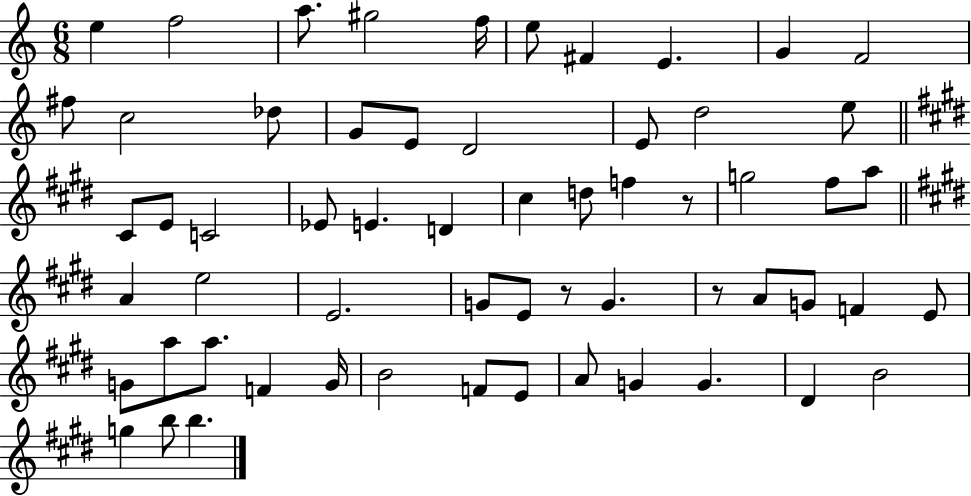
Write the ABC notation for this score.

X:1
T:
M:6/8
L:1/8
K:C
e2 f4 | a3/2 ^g4 f/2 | e ^F2 E3 | G2 F4 |
^f c4 _d | G E D4 | E d4 e ||
K:E
C E =C4 | _E =E3 =D2 | c2 =d =f2 z | =g4 f a ||
K:E
A2 e4 | E6 | =G E z =G3 | z A =G =F2 E |
=G a a3/2 =F2 =G/2 | B4 =F E | A =G2 =G3 | D2 B4 |
=g2 b b3 |]